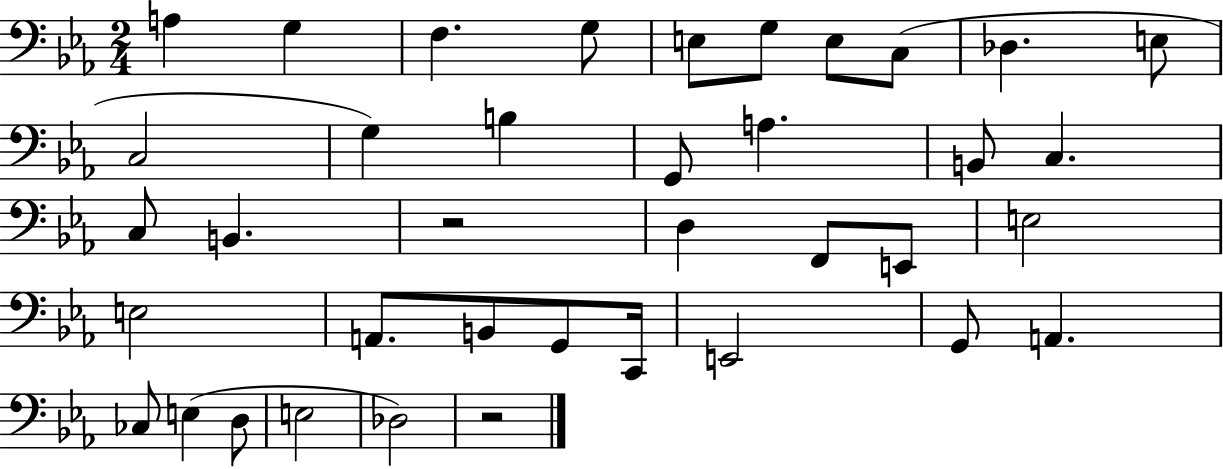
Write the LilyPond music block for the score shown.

{
  \clef bass
  \numericTimeSignature
  \time 2/4
  \key ees \major
  a4 g4 | f4. g8 | e8 g8 e8 c8( | des4. e8 | \break c2 | g4) b4 | g,8 a4. | b,8 c4. | \break c8 b,4. | r2 | d4 f,8 e,8 | e2 | \break e2 | a,8. b,8 g,8 c,16 | e,2 | g,8 a,4. | \break ces8 e4( d8 | e2 | des2) | r2 | \break \bar "|."
}